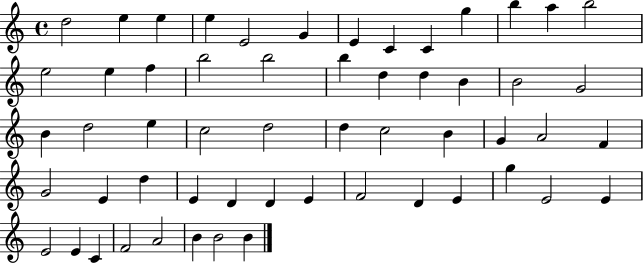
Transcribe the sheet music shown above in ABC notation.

X:1
T:
M:C
L:1/8
K:C
d4 e2 e2 | e2 E4 G2 | E2 C2 C2 g2 | b2 a2 b4 |
e4 e2 f2 | b4 b4 | b2 d2 d2 B2 | B4 G4 |
B2 d4 e2 | c4 d4 | d2 c4 B2 | G2 A4 F2 |
G4 E2 d2 | E2 D2 D2 E2 | F4 D2 E2 | g2 E4 E2 |
E4 E2 C2 | F4 A4 | B2 B4 B2 |]